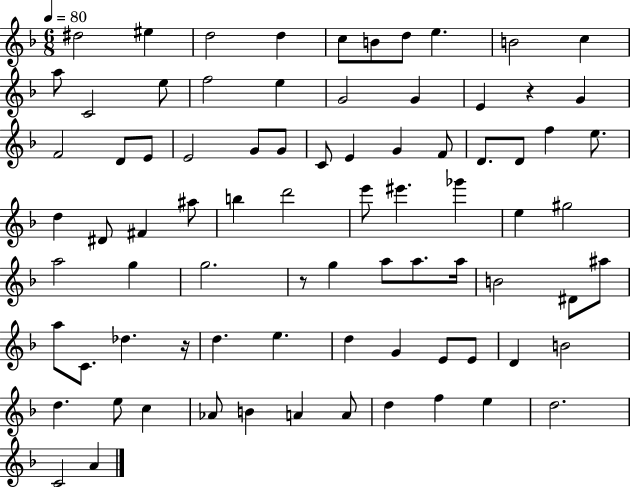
{
  \clef treble
  \numericTimeSignature
  \time 6/8
  \key f \major
  \tempo 4 = 80
  dis''2 eis''4 | d''2 d''4 | c''8 b'8 d''8 e''4. | b'2 c''4 | \break a''8 c'2 e''8 | f''2 e''4 | g'2 g'4 | e'4 r4 g'4 | \break f'2 d'8 e'8 | e'2 g'8 g'8 | c'8 e'4 g'4 f'8 | d'8. d'8 f''4 e''8. | \break d''4 dis'8 fis'4 ais''8 | b''4 d'''2 | e'''8 eis'''4. ges'''4 | e''4 gis''2 | \break a''2 g''4 | g''2. | r8 g''4 a''8 a''8. a''16 | b'2 dis'8 ais''8 | \break a''8 c'8. des''4. r16 | d''4. e''4. | d''4 g'4 e'8 e'8 | d'4 b'2 | \break d''4. e''8 c''4 | aes'8 b'4 a'4 a'8 | d''4 f''4 e''4 | d''2. | \break c'2 a'4 | \bar "|."
}